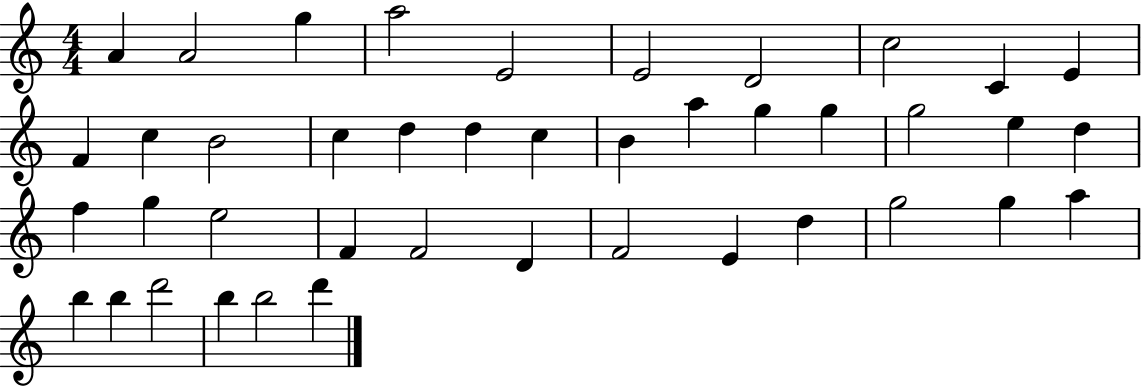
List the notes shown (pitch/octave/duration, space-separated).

A4/q A4/h G5/q A5/h E4/h E4/h D4/h C5/h C4/q E4/q F4/q C5/q B4/h C5/q D5/q D5/q C5/q B4/q A5/q G5/q G5/q G5/h E5/q D5/q F5/q G5/q E5/h F4/q F4/h D4/q F4/h E4/q D5/q G5/h G5/q A5/q B5/q B5/q D6/h B5/q B5/h D6/q